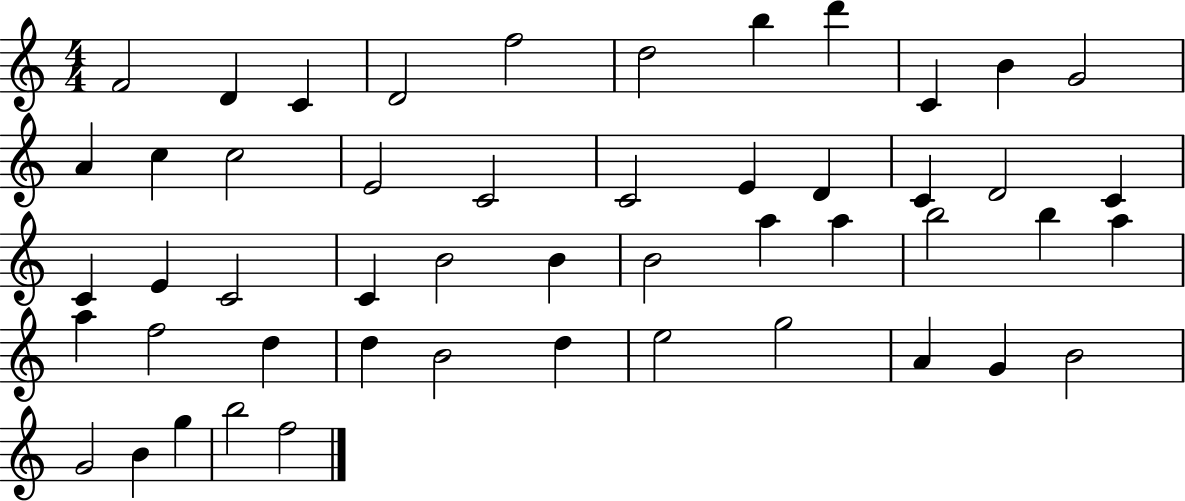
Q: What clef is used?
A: treble